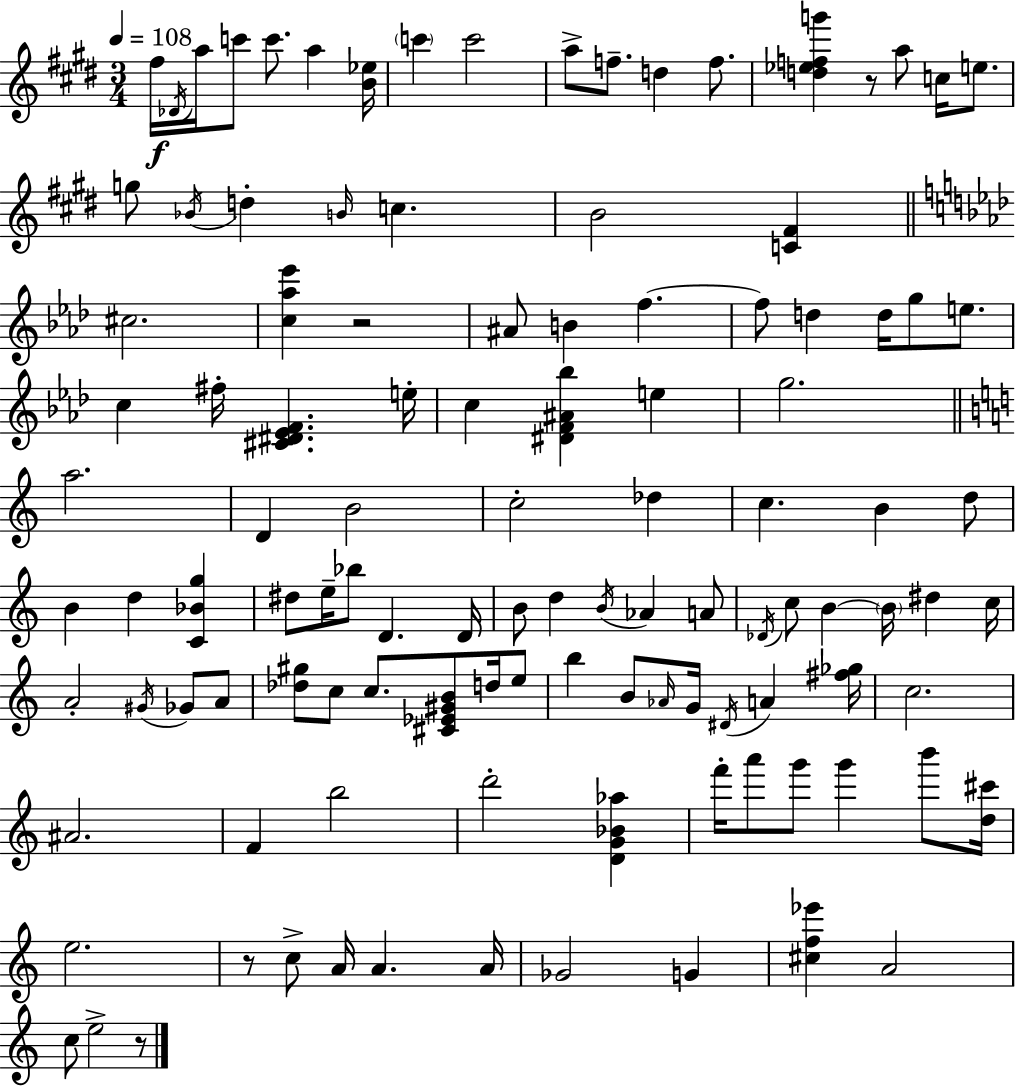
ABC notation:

X:1
T:
M:3/4
L:1/8
Q:1/4=108
K:E
!f!f/2 {/_D/2} a/2 =c' =c'3/2 a2 [B_e]/2 | =c'2 =c'4 | !accent!a !tenuto!=f3/2 =d2 =f3/2 | [=d_e=f=g']2 z a =c/2 =e3/2 |
=g {/_B/2} .=d2 {=B/2} =c3 | B4 [=CF]2 ||
K:Ab
^c6 | [cae']2 z4 | ^A =B2 f3- | f =d2 =d/2 g =e3/2 |
c2 .^f/2 [^C^DE=F]3 .=e/2 | c2 [^DF^Ab]2 =e2 | g6 ||
K:C
a6 | D2 B4 | .c4 _d2 | c3 B2 d |
B2 d2 [C_Bg]2 | ^d !tenuto!e/2 _b =D3 =D/2 | B d2 {/B/2} _A2 =A | {/_D/2} c B2- B/2 ^d2 c/2 |
.A4 {/^G/2} _G A | [_d^g] c c3/2 [^C_E^GB] =d/2 =e | b2 B {_A/2} G/2 {/^D/2} =A2 [^f_g]/2 | c6 |
^A6 | F2 b4 | .d'4 [DG_B_a]2 | .f'/2 a' g' g'2 b' [d^c']/2 |
e6 | z !accent!c A/2 A3 A/2 | _G4 =G2 | [^cf_e']2 A4 |
c !accent!e4 z |]